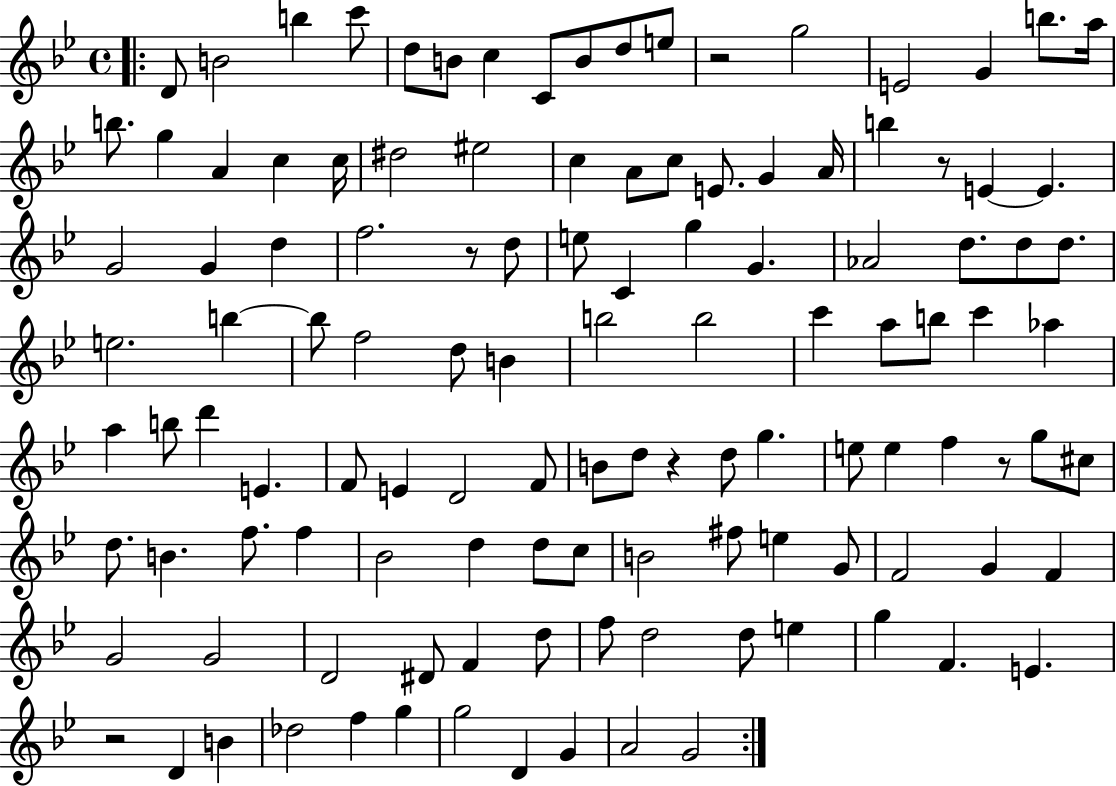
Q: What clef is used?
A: treble